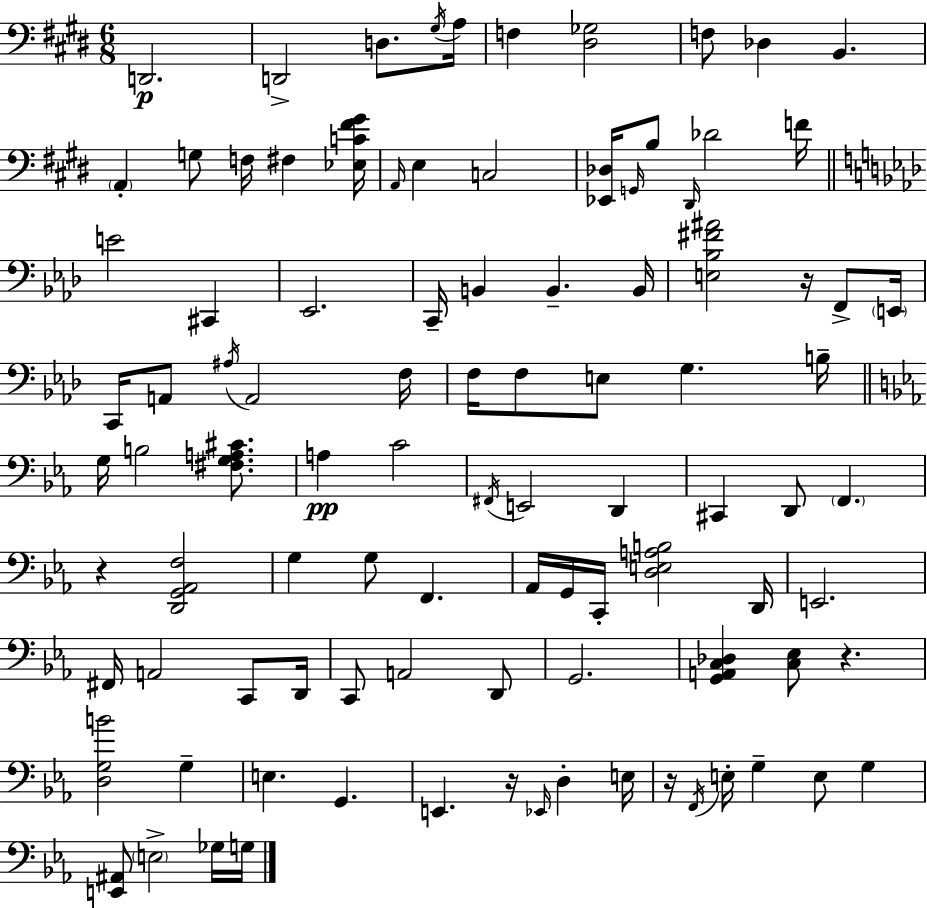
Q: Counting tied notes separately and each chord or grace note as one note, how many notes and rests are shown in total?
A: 97